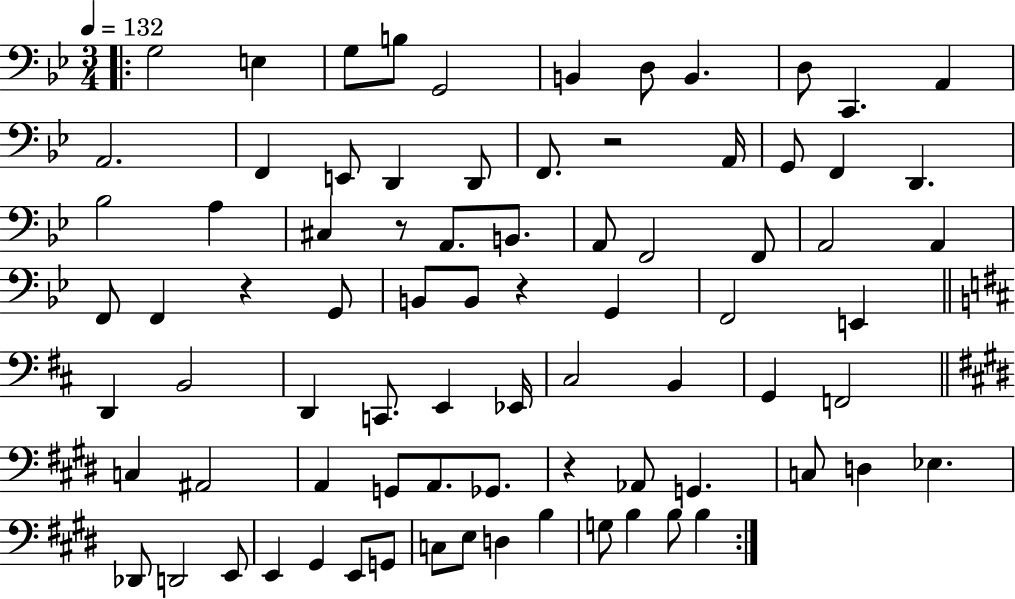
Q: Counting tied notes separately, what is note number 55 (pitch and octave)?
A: Gb2